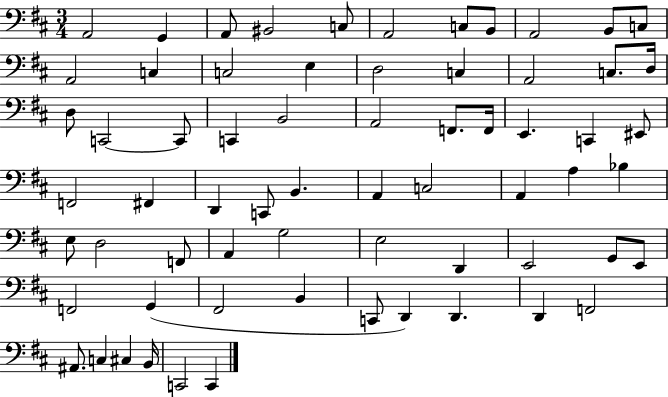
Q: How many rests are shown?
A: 0